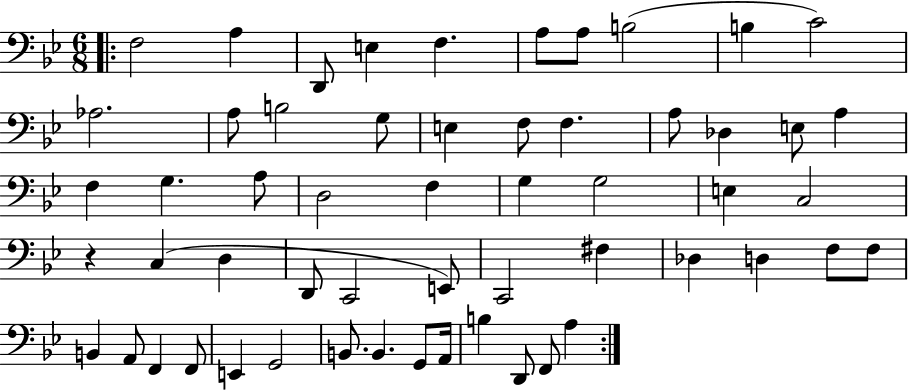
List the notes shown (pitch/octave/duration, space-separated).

F3/h A3/q D2/e E3/q F3/q. A3/e A3/e B3/h B3/q C4/h Ab3/h. A3/e B3/h G3/e E3/q F3/e F3/q. A3/e Db3/q E3/e A3/q F3/q G3/q. A3/e D3/h F3/q G3/q G3/h E3/q C3/h R/q C3/q D3/q D2/e C2/h E2/e C2/h F#3/q Db3/q D3/q F3/e F3/e B2/q A2/e F2/q F2/e E2/q G2/h B2/e. B2/q. G2/e A2/s B3/q D2/e F2/e A3/q